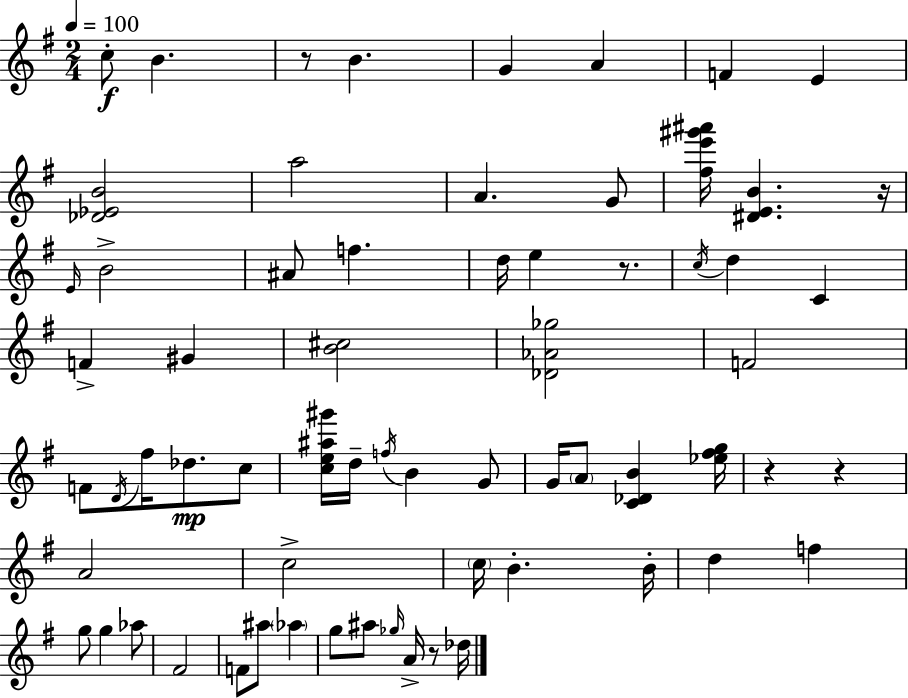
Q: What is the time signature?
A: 2/4